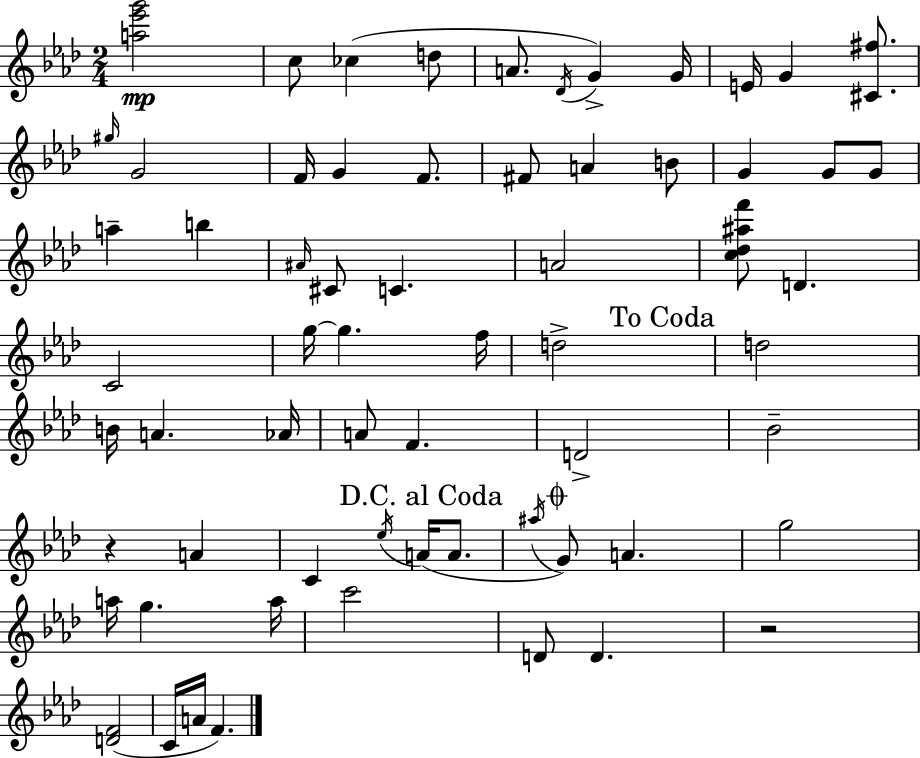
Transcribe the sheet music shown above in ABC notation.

X:1
T:
M:2/4
L:1/8
K:Ab
!mp![=ae'g']4 | c (_c2 =d | =A3/2 {/D/2} !accent!G2) G/2 | =E/2 G2 [^C^f]3/2 |
{^g/2} =G4 | F/2 G2 F3/2 | ^F =A2 =B | G2 G G |
!tenuto!=a2 =b2 | {^A/2} ^C =C3 | =A4 | [cd^af'] =D3 |
C4 | g/2- g3 f/2 | !accent!=d4 "^To Coda"| =d4 |
=B/2 =A3 _A/2 | =A F3 | !accent!=D4 | !tenuto!B4 |
z2 =A2 | C2 {/e/2} (=A/2 =A3/2 "^D.C. al Coda"| {/^a/2} !coda!G) =A3 | g4 |
=a/2 g3 =a/2 | c'4 | =D =D3 | z4 |
([=DF]4 | C/2 =A/2 F3) |]